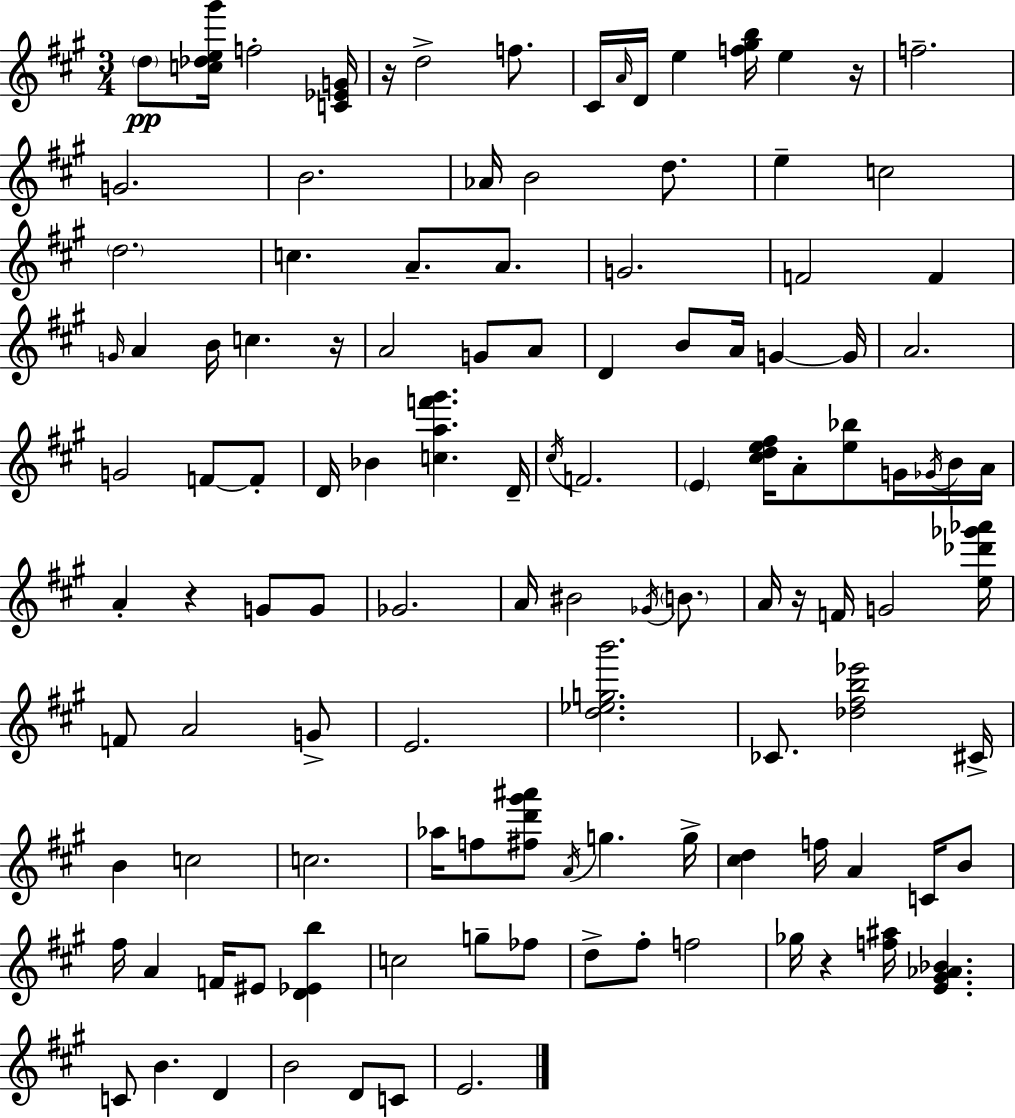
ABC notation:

X:1
T:
M:3/4
L:1/8
K:A
!pp!d [=c_deg']/2 .=f4 [=C_E=G]/2 | z/2 !accent!d4 =f3/2 | C/2 {A/2} D/2 e2 [=fgb]/2 e2 z/2 | !tenuto!=f6 |
=G6 | B6 | _A/2 B4 d3/2 | !tenuto!e2 =c4 |
d6 | =c3 !tenuto!A3/2 A3/2 | =G6 | =F4 =F2 |
{=G/2} A2 B/2 =c3 z/2 | A4 =G A | D2 B A/2 =G2- =G/2 | A6 |
=G4 =F- .=F | D/2 _B2 [=ca=f'g']3 !tenuto!D/2 | {/c/2} =F6 | E2 [cdef]/2 .A [e_b] =G/2 {/_G/2} =B/2 A/2 |
.A2 z2 =G =G | _G6 | A/2 ^B4 {/_G/2} =B3/2 | A/2 z/2 =F/2 =G4 [e_d'_g'_a']/2 |
=F A4 !accent!=G | E6 | [d_e=gb']6 | _C3/2 [_dfb_e']4 !accent!^C/2 |
B2 =c4 | =c6 | _a/2 =f [^fd'g'^a'] {/=A/2} =g3 !accent!=g/2 | [cd]2 =f/2 A2 =C/2 B |
f/2 A2 =F/2 ^E [D_Eb]2 | =c4 !tenuto!=g _f | !accent!d .f =f4 | _g/2 z2 [=f^a]/2 [E^G_A_B]3 |
=C B3 D2 | B4 D =C | E6 |]